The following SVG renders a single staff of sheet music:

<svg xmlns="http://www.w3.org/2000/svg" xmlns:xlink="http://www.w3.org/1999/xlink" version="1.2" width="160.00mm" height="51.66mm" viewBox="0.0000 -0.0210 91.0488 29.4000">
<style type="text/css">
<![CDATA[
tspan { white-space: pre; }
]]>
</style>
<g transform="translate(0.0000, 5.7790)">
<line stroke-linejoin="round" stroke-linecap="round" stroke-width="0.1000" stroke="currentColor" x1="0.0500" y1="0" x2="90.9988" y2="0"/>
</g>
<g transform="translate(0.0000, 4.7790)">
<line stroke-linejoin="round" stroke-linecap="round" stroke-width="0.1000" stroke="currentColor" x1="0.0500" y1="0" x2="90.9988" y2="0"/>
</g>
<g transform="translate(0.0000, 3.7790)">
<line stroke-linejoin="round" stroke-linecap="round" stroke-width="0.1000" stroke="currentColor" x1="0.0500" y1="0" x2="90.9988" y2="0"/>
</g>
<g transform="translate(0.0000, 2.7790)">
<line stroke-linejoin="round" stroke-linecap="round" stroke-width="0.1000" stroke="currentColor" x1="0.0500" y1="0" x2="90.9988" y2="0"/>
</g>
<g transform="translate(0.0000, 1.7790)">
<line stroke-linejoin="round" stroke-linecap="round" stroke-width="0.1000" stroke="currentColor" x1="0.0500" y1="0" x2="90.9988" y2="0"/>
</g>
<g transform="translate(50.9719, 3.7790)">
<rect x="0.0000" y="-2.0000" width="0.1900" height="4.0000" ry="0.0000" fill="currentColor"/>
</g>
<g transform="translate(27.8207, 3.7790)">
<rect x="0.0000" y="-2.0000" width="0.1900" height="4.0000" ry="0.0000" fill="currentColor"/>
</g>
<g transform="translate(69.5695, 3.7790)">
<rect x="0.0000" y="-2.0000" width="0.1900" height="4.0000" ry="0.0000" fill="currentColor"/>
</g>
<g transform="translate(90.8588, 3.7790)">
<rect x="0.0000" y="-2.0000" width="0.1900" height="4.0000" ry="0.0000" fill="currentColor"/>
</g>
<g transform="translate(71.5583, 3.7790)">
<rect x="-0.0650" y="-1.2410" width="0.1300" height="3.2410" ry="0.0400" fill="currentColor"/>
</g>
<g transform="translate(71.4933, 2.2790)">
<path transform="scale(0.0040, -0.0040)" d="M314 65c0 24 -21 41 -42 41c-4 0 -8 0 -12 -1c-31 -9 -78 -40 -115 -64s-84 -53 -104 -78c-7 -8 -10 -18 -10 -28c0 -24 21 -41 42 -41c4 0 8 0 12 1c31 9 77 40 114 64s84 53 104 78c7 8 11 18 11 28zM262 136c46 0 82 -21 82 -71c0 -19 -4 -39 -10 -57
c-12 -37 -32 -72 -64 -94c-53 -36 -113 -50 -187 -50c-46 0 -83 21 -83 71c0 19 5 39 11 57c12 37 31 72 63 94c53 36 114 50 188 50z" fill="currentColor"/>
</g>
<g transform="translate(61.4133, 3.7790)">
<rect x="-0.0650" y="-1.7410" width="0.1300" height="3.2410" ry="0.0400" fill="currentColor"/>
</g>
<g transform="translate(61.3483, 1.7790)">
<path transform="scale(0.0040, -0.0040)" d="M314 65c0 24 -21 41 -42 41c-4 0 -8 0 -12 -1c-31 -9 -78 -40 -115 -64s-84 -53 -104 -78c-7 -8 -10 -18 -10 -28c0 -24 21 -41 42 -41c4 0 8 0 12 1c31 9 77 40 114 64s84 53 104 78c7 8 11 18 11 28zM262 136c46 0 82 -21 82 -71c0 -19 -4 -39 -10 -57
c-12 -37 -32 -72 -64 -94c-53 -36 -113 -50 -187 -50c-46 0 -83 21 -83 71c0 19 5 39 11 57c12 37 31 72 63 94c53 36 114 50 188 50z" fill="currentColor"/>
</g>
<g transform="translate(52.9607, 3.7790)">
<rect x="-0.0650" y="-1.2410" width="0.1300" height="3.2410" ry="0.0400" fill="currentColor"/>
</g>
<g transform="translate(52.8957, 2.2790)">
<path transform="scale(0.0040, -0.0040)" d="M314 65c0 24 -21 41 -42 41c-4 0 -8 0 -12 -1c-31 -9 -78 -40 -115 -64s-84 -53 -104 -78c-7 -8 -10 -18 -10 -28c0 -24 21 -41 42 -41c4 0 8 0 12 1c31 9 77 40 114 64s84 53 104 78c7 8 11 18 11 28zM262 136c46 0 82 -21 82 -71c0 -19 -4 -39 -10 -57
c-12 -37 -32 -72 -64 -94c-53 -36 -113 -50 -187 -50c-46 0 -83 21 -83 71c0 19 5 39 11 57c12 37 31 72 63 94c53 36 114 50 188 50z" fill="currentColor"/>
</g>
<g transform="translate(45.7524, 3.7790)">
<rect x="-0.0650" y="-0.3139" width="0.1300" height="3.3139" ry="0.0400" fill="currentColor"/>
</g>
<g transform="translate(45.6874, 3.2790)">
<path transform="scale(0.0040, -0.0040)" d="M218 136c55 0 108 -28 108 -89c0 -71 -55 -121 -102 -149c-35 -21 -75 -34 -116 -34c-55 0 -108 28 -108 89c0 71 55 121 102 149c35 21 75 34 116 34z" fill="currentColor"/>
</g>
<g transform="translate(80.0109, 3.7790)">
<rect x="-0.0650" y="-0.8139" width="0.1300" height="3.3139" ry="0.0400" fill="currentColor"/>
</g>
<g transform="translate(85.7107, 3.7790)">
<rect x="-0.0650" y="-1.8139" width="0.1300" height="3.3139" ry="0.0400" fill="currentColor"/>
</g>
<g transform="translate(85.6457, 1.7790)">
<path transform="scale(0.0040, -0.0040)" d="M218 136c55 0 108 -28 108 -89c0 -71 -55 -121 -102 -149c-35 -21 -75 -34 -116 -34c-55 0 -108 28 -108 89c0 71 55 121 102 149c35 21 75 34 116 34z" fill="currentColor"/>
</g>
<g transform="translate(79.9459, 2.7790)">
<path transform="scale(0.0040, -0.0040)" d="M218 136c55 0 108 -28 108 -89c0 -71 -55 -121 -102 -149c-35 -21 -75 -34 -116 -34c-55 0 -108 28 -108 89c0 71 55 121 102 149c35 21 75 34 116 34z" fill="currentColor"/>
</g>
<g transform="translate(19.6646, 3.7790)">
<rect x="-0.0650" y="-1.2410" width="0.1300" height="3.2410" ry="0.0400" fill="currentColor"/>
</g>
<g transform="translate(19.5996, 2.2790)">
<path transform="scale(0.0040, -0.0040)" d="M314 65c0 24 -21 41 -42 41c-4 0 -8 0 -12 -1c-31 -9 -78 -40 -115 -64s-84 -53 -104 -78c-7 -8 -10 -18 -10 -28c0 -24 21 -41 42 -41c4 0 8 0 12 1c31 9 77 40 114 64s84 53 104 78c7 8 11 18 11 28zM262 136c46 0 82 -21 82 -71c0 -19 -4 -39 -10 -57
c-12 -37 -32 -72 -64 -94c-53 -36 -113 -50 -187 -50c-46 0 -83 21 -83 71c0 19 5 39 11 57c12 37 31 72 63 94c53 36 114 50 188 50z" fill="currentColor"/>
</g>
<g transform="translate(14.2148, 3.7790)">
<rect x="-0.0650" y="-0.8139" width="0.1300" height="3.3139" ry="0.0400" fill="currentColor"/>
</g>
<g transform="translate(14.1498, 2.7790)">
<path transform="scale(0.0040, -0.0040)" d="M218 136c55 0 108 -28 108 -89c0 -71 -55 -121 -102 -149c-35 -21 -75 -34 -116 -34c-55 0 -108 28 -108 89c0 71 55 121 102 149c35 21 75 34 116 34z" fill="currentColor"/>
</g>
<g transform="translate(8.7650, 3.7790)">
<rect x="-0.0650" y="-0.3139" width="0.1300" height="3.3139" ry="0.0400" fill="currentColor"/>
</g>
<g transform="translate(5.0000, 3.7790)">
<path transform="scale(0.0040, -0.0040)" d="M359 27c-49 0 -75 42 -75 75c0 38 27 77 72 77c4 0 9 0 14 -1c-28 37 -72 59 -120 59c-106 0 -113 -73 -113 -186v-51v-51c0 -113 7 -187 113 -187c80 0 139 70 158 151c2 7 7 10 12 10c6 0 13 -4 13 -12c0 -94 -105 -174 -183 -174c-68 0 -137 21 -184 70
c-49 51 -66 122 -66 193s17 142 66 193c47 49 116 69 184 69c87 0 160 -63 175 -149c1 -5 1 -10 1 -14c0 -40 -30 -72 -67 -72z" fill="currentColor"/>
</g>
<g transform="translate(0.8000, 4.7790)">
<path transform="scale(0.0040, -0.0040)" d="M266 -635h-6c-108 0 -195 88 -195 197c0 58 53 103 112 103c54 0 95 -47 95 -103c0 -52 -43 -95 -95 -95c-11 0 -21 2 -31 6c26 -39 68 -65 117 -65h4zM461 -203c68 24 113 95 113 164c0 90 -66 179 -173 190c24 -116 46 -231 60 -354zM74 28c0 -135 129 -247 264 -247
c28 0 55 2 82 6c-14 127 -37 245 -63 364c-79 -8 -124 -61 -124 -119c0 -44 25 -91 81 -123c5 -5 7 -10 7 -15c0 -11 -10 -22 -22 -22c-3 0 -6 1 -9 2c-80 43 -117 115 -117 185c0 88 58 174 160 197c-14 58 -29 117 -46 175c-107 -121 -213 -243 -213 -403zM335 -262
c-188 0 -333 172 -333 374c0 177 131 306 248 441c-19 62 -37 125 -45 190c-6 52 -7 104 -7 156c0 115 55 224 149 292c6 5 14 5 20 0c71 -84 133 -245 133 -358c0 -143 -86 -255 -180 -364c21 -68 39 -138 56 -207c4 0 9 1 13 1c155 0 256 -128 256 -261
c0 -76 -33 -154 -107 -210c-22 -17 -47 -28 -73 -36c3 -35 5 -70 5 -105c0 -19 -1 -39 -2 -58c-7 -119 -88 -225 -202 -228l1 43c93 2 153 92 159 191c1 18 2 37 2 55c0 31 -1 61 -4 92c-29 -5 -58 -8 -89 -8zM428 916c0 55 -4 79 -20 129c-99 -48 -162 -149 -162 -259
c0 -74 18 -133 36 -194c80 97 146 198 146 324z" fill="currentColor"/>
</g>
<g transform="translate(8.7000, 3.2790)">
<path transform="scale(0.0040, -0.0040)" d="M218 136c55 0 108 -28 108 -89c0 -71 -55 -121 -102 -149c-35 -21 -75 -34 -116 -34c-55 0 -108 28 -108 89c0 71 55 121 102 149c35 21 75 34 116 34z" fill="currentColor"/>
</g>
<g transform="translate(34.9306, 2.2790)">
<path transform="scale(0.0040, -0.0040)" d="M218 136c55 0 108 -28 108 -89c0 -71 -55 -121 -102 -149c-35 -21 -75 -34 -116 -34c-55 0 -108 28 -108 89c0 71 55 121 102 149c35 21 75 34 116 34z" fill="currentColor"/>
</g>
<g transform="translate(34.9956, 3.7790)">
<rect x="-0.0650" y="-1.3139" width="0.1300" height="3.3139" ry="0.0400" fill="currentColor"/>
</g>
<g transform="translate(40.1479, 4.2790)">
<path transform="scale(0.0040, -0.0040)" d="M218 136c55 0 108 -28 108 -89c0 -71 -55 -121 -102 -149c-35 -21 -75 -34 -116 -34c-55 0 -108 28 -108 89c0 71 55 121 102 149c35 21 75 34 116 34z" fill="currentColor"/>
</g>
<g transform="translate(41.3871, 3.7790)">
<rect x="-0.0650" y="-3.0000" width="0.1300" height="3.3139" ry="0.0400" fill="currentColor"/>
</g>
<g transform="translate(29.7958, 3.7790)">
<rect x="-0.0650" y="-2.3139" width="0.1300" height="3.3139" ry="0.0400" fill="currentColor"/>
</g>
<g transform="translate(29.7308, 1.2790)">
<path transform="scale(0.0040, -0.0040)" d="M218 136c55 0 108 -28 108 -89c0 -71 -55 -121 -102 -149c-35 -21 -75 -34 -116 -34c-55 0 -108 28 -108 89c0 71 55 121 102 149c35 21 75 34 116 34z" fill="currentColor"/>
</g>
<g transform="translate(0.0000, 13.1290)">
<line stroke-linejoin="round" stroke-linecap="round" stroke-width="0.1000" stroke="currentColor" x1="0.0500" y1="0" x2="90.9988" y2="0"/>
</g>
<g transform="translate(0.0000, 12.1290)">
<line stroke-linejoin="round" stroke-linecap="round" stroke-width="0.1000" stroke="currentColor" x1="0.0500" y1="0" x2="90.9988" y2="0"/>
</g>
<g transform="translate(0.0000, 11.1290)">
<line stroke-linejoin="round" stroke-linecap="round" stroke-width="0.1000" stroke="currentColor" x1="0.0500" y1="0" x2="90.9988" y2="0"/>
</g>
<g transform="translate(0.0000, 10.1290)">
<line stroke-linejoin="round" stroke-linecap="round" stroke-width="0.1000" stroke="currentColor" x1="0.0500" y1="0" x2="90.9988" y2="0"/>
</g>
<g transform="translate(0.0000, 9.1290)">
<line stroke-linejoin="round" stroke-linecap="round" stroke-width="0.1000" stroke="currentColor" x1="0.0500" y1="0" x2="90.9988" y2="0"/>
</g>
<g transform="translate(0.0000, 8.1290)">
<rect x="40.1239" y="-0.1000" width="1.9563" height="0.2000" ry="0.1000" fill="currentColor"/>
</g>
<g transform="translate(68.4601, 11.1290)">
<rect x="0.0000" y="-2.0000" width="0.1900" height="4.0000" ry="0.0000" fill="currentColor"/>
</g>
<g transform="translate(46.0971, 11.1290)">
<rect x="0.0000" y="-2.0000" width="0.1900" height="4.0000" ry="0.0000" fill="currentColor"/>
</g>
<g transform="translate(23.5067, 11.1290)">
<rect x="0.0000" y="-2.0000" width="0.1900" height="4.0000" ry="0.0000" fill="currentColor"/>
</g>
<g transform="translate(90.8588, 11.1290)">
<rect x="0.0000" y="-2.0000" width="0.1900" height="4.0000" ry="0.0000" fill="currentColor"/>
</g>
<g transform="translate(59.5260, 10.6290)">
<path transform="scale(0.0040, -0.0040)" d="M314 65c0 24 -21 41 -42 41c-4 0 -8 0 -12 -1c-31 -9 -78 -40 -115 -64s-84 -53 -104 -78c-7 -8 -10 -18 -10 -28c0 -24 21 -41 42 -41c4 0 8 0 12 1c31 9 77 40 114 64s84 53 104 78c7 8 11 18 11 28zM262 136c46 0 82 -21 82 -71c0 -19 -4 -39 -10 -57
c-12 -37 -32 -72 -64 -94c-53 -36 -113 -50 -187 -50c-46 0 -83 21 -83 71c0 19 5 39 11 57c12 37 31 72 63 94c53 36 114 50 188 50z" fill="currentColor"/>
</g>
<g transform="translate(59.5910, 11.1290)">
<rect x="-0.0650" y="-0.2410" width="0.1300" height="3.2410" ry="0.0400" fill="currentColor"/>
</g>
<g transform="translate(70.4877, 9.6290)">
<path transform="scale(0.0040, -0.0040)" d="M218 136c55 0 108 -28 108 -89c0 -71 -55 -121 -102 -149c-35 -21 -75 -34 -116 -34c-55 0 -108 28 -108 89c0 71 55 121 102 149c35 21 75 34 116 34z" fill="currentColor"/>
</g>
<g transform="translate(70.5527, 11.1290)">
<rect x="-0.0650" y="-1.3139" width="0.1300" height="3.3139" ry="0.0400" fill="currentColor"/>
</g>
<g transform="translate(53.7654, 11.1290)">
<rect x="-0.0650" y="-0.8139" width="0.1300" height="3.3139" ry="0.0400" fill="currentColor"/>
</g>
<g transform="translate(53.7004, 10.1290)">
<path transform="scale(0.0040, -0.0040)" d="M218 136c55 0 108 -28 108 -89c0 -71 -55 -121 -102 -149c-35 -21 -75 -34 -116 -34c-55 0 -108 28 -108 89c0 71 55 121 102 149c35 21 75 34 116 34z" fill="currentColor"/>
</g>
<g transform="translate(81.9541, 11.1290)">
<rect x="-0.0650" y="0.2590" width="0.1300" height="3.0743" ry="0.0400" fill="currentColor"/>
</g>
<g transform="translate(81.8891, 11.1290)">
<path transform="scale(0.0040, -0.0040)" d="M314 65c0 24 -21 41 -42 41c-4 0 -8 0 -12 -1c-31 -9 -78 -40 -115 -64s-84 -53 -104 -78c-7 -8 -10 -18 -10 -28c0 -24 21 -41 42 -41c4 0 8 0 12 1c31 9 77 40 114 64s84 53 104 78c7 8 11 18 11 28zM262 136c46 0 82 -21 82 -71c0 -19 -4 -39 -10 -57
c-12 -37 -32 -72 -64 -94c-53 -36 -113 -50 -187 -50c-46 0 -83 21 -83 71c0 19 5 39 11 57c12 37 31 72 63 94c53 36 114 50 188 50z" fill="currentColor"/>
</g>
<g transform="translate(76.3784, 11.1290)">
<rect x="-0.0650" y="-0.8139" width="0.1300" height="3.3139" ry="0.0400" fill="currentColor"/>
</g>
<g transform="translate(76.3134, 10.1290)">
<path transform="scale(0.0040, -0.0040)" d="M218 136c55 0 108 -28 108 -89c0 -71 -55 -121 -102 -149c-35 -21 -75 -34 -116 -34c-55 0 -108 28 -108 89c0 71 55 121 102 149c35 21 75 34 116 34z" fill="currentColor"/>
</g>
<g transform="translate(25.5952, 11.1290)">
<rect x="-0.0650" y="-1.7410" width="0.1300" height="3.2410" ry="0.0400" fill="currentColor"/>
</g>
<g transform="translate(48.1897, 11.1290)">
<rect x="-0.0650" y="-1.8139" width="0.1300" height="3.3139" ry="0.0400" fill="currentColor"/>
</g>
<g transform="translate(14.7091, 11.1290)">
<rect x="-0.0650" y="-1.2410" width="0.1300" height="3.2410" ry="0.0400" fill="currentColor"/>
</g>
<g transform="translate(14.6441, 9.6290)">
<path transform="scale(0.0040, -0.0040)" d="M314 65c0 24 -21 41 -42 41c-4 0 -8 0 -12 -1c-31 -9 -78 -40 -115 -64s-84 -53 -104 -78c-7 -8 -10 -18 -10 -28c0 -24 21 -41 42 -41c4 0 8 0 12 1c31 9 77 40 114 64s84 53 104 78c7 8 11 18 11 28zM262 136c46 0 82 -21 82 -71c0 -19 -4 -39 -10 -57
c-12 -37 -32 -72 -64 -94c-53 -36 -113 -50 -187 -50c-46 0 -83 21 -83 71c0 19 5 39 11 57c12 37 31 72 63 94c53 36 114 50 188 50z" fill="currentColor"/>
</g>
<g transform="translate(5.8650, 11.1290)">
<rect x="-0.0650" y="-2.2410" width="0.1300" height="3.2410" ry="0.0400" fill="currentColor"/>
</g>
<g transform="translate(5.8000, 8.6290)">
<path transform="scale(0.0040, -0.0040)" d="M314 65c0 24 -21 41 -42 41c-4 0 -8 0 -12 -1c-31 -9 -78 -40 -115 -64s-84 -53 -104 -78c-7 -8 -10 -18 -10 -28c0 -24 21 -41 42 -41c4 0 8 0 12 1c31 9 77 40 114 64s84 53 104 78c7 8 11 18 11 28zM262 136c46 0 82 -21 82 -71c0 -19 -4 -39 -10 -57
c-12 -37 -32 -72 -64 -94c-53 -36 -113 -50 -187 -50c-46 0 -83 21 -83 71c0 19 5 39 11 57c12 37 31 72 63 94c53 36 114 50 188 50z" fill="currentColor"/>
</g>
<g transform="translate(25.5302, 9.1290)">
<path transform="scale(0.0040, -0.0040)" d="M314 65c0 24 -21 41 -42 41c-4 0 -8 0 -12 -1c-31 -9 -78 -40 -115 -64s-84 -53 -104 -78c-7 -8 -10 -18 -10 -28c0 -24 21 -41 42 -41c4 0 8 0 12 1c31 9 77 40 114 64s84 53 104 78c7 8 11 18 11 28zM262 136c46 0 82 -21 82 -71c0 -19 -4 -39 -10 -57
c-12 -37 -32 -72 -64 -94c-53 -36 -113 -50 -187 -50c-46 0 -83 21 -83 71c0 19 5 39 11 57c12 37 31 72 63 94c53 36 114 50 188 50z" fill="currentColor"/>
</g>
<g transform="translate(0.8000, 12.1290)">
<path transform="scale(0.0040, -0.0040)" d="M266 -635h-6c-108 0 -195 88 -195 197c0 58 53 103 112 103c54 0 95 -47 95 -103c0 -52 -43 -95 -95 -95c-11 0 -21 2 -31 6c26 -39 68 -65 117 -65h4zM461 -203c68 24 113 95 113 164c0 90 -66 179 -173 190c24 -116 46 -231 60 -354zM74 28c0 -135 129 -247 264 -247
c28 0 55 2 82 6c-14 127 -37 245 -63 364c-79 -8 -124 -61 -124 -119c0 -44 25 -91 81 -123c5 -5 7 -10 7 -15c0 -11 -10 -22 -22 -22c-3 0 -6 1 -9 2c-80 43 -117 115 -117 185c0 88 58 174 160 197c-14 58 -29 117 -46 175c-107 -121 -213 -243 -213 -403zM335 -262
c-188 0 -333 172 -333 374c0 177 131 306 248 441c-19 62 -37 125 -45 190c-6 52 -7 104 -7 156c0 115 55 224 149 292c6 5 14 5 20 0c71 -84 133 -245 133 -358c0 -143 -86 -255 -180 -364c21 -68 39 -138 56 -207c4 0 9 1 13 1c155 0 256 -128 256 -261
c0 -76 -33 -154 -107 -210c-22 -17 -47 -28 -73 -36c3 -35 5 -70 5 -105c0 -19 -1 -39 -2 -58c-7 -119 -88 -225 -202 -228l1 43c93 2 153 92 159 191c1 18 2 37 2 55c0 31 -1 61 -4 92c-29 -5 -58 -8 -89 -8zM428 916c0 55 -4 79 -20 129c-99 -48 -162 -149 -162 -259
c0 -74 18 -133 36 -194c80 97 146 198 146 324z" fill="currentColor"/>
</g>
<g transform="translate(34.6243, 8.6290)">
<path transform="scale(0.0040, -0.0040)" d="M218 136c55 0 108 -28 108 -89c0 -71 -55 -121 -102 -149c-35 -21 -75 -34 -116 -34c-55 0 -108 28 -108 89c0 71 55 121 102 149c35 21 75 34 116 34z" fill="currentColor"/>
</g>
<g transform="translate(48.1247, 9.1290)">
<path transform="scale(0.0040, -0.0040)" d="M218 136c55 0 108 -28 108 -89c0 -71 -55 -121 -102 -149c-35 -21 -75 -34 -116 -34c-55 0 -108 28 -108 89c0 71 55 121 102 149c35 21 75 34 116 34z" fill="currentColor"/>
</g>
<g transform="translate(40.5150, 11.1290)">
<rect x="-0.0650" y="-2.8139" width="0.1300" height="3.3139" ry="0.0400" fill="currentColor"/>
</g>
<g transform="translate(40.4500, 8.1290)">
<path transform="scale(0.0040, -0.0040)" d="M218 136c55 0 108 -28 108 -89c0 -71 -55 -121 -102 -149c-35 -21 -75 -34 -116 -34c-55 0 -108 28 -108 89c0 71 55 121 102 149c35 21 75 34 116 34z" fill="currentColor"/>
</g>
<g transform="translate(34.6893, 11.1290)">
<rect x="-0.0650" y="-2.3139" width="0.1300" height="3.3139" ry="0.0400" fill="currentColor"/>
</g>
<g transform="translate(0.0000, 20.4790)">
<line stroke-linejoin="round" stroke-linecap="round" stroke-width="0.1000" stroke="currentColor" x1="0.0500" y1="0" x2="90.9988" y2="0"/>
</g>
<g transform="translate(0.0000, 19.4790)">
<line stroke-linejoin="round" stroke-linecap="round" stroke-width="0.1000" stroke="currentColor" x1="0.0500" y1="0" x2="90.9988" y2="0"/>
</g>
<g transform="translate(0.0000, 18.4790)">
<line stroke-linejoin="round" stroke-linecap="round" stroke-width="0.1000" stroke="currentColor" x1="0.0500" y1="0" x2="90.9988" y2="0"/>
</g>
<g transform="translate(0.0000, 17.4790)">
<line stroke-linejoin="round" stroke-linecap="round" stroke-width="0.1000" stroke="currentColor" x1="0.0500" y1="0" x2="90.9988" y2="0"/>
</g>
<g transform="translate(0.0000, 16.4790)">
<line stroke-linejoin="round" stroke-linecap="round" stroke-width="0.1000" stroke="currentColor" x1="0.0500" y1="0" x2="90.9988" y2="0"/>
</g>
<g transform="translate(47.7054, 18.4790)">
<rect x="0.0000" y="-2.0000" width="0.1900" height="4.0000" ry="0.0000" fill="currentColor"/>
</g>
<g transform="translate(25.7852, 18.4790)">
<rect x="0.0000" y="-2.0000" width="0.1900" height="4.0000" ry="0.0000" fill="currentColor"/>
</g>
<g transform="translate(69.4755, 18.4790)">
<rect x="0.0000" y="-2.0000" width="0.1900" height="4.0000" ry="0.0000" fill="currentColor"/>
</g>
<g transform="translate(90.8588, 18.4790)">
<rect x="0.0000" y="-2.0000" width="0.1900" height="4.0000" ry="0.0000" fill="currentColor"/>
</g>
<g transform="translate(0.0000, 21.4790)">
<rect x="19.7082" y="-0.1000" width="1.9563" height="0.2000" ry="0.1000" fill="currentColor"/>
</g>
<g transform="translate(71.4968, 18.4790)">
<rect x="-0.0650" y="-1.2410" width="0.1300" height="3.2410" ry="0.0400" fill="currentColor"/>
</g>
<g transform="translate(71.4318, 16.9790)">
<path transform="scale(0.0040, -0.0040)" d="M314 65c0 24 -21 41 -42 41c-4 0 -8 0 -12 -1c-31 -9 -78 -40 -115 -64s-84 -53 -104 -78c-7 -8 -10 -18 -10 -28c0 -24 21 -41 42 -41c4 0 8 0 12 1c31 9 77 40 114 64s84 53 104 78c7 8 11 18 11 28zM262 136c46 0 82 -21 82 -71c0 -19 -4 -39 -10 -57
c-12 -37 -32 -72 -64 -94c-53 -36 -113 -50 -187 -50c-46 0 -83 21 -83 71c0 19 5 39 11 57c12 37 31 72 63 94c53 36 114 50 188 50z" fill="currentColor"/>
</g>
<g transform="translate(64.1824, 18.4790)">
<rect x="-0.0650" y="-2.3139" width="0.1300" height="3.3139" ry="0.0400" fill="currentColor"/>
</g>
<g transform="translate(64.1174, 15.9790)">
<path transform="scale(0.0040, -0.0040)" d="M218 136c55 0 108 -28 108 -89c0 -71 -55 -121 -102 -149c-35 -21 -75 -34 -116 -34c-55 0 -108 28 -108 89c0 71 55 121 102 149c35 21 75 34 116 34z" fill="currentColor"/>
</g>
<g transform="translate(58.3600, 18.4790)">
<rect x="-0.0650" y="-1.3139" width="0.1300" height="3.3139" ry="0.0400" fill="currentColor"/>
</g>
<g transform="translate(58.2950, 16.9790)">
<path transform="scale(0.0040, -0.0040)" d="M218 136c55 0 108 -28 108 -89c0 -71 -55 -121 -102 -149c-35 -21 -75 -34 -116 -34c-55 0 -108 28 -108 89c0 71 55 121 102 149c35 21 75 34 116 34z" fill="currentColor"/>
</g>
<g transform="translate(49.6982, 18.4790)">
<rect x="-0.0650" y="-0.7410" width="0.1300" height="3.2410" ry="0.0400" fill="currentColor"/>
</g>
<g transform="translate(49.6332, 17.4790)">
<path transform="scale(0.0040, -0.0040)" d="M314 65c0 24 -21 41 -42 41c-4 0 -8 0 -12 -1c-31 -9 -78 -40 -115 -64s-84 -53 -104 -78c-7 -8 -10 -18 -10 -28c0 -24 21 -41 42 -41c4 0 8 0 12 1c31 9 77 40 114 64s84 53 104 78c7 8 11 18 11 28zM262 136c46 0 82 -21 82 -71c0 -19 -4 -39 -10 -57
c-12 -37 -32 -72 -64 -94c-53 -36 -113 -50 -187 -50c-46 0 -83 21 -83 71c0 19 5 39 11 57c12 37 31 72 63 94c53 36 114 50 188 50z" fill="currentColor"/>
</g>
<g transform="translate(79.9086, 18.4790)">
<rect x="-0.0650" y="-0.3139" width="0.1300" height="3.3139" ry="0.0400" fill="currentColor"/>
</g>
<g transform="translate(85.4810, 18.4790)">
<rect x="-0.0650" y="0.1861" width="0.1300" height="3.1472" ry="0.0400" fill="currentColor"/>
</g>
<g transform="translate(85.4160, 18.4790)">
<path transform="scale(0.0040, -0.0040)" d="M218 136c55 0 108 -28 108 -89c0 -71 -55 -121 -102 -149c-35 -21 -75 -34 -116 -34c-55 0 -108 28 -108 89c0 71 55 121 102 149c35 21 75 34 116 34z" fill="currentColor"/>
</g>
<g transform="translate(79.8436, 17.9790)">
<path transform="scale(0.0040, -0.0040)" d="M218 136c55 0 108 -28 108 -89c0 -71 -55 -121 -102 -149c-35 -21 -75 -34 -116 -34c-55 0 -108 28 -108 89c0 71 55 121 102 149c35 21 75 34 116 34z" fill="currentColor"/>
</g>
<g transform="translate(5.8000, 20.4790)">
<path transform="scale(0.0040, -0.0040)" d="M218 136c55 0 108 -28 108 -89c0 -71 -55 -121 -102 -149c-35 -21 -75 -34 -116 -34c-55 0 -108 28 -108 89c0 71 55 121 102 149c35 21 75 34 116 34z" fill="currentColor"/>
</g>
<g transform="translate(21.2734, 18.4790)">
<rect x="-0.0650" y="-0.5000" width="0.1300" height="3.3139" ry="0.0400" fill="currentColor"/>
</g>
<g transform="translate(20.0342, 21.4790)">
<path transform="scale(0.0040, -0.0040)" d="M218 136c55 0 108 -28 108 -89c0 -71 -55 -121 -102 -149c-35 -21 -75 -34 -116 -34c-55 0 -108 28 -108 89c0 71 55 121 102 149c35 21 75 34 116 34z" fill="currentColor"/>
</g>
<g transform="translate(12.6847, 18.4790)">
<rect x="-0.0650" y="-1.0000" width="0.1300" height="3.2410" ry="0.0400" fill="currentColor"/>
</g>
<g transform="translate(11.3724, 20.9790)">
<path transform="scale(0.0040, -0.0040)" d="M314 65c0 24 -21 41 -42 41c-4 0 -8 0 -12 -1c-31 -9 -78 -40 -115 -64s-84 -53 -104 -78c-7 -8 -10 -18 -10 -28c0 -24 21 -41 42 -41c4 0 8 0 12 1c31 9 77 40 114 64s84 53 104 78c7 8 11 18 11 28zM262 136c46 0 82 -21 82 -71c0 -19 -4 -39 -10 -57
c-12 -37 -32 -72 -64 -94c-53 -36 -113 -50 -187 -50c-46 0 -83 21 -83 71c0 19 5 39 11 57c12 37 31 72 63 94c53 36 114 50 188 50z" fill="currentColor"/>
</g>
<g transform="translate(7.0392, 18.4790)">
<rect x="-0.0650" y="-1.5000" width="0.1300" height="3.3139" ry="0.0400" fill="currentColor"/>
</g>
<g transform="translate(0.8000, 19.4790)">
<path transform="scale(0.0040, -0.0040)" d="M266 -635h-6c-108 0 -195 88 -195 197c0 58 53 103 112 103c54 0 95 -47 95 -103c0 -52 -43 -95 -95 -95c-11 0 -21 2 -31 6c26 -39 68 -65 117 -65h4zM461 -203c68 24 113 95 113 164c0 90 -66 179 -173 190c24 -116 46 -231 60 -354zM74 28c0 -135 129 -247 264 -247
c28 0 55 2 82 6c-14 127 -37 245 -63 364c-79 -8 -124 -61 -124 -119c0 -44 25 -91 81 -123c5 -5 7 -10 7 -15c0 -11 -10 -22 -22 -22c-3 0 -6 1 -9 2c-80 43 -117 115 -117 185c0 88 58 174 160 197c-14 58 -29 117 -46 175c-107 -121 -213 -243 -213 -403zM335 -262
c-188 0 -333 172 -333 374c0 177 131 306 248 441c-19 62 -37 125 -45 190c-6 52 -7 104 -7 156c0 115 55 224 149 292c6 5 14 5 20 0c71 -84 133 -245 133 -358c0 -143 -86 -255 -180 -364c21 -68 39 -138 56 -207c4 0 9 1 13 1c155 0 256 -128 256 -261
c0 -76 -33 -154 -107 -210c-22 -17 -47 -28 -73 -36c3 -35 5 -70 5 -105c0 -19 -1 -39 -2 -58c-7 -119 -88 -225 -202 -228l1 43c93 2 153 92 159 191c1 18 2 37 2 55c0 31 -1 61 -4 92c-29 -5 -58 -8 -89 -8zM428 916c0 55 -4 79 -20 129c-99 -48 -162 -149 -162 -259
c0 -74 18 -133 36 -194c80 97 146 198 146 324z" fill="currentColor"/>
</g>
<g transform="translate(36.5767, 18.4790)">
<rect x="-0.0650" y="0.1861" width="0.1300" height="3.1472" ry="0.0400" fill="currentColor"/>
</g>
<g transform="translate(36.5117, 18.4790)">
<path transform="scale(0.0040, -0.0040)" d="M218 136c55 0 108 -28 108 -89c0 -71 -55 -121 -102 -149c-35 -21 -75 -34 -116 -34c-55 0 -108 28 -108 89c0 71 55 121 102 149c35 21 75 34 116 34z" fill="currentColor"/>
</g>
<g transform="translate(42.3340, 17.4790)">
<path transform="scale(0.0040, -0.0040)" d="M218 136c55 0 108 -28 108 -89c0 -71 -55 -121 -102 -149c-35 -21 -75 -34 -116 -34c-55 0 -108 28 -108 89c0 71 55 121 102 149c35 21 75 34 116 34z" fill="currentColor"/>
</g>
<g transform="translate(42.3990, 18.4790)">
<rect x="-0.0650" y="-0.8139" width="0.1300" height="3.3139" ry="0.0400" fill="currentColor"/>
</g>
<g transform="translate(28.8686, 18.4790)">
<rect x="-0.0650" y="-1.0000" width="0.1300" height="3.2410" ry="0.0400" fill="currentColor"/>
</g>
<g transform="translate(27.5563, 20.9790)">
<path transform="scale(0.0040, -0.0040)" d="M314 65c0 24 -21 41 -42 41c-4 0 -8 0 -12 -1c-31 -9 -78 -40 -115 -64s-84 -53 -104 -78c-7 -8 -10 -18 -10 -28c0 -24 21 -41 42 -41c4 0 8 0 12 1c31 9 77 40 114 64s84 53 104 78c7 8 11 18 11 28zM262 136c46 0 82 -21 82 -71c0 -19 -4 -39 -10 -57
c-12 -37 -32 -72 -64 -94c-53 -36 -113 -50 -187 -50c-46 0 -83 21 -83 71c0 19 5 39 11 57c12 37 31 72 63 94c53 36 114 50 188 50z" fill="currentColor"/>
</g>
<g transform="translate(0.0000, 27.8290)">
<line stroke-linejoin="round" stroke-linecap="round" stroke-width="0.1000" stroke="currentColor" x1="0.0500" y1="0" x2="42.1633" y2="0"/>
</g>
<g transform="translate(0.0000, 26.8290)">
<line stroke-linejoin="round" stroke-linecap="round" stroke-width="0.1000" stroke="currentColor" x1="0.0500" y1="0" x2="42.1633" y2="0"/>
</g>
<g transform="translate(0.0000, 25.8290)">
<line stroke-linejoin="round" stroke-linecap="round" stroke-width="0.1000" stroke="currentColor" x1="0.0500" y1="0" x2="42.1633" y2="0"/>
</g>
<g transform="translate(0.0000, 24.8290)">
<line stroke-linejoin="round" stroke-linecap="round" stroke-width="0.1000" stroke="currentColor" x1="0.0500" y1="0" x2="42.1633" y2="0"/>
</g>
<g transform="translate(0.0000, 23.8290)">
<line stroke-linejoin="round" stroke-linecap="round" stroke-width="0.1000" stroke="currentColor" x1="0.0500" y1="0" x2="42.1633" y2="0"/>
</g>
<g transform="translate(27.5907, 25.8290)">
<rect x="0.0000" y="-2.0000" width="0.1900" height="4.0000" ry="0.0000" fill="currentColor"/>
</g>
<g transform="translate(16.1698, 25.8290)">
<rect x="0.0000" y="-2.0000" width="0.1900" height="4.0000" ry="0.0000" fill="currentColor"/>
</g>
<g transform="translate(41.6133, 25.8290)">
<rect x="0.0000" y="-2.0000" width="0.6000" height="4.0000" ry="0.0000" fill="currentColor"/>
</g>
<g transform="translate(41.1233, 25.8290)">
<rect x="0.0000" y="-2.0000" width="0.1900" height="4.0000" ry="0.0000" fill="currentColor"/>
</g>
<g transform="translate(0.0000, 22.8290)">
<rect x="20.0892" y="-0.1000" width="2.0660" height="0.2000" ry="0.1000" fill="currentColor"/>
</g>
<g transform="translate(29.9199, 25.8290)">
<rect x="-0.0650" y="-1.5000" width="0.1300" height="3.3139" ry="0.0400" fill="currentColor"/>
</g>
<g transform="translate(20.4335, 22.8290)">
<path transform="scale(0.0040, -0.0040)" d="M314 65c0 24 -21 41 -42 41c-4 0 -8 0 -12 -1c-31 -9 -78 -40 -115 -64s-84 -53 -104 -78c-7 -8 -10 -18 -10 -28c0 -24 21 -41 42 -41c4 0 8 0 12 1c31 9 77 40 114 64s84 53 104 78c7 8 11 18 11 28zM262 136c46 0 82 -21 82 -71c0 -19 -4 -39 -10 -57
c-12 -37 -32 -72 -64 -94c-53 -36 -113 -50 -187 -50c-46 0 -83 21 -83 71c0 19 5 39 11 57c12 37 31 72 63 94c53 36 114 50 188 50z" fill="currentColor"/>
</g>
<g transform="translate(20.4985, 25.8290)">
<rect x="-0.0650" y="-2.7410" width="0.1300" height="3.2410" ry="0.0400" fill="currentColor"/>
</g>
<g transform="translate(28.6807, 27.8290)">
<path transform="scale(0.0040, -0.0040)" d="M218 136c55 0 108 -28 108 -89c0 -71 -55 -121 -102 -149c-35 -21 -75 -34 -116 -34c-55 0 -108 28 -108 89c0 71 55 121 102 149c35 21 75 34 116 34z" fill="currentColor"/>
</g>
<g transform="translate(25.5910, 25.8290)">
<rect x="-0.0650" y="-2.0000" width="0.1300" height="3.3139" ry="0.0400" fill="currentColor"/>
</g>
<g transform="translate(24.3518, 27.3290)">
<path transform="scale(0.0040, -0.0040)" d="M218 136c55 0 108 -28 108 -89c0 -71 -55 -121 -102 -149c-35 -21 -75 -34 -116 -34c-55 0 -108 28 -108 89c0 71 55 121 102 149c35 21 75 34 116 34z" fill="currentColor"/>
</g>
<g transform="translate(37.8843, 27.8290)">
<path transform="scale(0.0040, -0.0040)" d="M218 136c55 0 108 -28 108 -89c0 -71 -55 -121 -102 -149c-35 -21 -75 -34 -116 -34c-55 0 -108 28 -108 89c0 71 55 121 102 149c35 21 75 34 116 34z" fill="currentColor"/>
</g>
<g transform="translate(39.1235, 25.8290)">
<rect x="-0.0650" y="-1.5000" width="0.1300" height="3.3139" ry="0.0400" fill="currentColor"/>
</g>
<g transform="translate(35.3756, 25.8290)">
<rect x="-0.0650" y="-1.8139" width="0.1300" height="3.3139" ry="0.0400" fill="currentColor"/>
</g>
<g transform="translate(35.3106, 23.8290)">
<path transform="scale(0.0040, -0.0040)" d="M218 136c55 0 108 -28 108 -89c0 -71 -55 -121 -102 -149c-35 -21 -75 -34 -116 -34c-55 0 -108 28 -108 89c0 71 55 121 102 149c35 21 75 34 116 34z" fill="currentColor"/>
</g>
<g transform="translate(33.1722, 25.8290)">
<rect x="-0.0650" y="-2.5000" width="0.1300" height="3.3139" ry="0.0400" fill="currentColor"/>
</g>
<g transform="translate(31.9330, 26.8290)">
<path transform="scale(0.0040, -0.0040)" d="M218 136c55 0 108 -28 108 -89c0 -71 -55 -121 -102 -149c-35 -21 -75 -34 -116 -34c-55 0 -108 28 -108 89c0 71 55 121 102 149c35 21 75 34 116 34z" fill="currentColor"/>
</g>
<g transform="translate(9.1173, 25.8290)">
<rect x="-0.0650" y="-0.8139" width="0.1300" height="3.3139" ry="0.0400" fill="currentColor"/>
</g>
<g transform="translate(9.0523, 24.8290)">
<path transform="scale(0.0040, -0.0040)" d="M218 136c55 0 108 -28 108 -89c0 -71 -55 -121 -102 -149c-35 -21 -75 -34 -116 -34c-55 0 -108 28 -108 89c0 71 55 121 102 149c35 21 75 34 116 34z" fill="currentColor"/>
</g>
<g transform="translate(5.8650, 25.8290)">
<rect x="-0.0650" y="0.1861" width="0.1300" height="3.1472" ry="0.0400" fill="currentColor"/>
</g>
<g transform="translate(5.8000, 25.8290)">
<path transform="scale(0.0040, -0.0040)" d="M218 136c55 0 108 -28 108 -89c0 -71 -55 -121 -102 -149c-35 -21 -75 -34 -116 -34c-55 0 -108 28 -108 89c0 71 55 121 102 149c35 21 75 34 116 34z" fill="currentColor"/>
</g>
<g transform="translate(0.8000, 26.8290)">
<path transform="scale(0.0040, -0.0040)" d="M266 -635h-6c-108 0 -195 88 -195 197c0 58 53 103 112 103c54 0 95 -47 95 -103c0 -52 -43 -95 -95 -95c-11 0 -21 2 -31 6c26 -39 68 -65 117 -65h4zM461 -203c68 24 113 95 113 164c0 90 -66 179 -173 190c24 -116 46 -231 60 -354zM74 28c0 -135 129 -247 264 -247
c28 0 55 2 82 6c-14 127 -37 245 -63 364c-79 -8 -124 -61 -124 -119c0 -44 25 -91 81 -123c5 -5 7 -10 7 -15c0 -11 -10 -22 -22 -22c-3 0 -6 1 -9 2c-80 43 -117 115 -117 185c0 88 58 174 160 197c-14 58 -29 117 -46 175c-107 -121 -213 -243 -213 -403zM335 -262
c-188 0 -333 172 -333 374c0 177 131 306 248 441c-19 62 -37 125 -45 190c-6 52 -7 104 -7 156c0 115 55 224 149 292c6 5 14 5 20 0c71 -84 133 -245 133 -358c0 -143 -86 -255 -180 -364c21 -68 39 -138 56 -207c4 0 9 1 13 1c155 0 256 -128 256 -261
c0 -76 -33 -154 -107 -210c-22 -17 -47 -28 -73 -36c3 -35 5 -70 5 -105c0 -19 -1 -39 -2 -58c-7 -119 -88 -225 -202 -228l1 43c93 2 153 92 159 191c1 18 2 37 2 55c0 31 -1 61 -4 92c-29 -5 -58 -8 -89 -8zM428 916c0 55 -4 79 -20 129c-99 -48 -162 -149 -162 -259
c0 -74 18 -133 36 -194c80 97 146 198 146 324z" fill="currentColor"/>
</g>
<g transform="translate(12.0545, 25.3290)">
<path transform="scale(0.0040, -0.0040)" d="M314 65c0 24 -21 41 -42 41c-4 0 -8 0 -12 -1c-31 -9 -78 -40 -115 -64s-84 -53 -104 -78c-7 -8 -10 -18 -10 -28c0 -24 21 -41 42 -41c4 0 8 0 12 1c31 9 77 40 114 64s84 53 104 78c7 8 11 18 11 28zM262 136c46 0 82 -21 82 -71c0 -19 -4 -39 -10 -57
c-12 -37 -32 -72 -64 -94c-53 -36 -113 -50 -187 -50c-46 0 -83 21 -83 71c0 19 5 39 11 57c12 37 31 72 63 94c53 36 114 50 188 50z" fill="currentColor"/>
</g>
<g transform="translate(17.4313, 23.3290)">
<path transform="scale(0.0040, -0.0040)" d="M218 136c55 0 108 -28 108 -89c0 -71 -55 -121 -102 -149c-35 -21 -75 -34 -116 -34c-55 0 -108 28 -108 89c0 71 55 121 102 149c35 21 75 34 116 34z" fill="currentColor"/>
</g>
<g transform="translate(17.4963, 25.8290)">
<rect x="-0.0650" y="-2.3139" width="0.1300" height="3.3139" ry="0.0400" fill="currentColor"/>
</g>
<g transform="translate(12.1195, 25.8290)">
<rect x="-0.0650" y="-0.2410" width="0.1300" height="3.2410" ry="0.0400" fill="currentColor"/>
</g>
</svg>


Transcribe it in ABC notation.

X:1
T:
M:C
L:1/8
K:C
c2 d2 e4 | g2 e2 A2 c2 | e4 f4 | e4 d2 f2 |
g4 e4 | f4 g2 a2 | f2 d2 c4 | e2 d2 B4 |
E2 D4 C2 | D4 B2 d2 | d4 e2 g2 | e4 c2 B2 |
B2 d2 c4 | g2 a4 F2 | E2 G2 f2 E2 |]